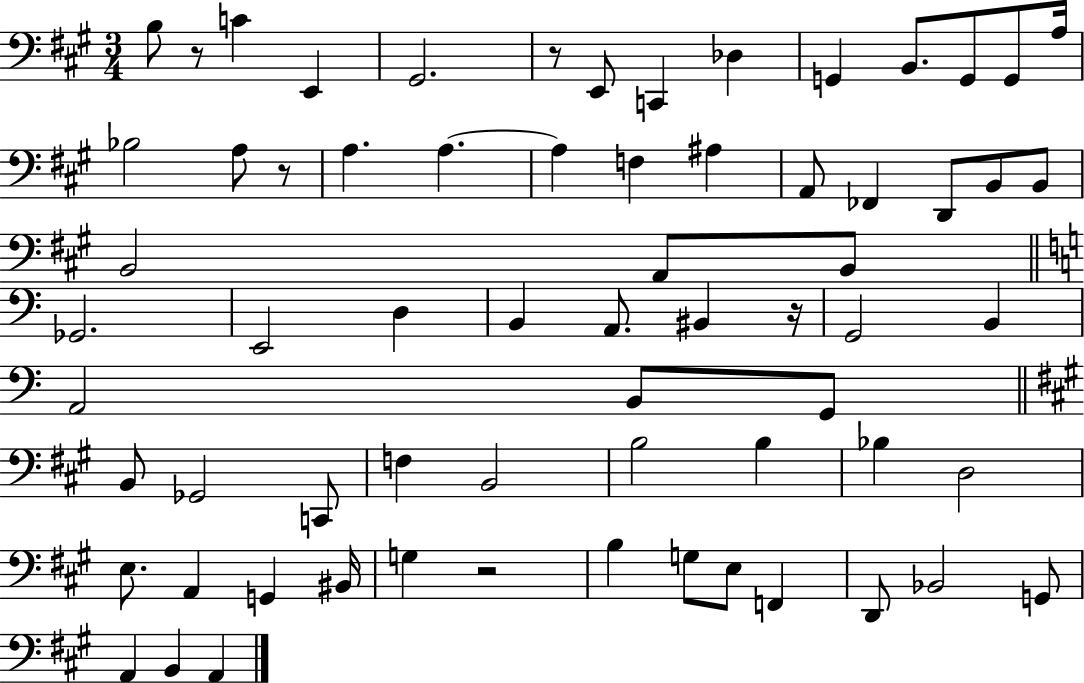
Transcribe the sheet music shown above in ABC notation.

X:1
T:
M:3/4
L:1/8
K:A clef=bass
B, z =C2 E,,2 | G,,6 | z E,, =C,,2 _D,2 | =G,,2 B,,3/2 =G,, =G,, A,/2 |
_B,4 A, z | A,3 A,3- | A,2 =F,2 ^A,2 | A,, _F,,2 D,, B,, B,, |
B,,4 A,, B,, ||
K:C clef=bass
_G,,6 | E,,4 D,2 | B,,2 A,,3/2 ^B,,2 z/2 | G,,4 B,,2 |
A,,4 B,, G,, ||
K:A clef=bass
B,, _G,,4 =C,, | =F,2 B,,4 | B,4 B,2 | _B,2 D,4 |
E,3/2 A,,2 =G,,2 ^B,,/2 | =G,2 z4 | B,2 =G, E, =F,,2 | D,, _B,,4 =G,, |
A,,2 B,,2 A,,2 |]